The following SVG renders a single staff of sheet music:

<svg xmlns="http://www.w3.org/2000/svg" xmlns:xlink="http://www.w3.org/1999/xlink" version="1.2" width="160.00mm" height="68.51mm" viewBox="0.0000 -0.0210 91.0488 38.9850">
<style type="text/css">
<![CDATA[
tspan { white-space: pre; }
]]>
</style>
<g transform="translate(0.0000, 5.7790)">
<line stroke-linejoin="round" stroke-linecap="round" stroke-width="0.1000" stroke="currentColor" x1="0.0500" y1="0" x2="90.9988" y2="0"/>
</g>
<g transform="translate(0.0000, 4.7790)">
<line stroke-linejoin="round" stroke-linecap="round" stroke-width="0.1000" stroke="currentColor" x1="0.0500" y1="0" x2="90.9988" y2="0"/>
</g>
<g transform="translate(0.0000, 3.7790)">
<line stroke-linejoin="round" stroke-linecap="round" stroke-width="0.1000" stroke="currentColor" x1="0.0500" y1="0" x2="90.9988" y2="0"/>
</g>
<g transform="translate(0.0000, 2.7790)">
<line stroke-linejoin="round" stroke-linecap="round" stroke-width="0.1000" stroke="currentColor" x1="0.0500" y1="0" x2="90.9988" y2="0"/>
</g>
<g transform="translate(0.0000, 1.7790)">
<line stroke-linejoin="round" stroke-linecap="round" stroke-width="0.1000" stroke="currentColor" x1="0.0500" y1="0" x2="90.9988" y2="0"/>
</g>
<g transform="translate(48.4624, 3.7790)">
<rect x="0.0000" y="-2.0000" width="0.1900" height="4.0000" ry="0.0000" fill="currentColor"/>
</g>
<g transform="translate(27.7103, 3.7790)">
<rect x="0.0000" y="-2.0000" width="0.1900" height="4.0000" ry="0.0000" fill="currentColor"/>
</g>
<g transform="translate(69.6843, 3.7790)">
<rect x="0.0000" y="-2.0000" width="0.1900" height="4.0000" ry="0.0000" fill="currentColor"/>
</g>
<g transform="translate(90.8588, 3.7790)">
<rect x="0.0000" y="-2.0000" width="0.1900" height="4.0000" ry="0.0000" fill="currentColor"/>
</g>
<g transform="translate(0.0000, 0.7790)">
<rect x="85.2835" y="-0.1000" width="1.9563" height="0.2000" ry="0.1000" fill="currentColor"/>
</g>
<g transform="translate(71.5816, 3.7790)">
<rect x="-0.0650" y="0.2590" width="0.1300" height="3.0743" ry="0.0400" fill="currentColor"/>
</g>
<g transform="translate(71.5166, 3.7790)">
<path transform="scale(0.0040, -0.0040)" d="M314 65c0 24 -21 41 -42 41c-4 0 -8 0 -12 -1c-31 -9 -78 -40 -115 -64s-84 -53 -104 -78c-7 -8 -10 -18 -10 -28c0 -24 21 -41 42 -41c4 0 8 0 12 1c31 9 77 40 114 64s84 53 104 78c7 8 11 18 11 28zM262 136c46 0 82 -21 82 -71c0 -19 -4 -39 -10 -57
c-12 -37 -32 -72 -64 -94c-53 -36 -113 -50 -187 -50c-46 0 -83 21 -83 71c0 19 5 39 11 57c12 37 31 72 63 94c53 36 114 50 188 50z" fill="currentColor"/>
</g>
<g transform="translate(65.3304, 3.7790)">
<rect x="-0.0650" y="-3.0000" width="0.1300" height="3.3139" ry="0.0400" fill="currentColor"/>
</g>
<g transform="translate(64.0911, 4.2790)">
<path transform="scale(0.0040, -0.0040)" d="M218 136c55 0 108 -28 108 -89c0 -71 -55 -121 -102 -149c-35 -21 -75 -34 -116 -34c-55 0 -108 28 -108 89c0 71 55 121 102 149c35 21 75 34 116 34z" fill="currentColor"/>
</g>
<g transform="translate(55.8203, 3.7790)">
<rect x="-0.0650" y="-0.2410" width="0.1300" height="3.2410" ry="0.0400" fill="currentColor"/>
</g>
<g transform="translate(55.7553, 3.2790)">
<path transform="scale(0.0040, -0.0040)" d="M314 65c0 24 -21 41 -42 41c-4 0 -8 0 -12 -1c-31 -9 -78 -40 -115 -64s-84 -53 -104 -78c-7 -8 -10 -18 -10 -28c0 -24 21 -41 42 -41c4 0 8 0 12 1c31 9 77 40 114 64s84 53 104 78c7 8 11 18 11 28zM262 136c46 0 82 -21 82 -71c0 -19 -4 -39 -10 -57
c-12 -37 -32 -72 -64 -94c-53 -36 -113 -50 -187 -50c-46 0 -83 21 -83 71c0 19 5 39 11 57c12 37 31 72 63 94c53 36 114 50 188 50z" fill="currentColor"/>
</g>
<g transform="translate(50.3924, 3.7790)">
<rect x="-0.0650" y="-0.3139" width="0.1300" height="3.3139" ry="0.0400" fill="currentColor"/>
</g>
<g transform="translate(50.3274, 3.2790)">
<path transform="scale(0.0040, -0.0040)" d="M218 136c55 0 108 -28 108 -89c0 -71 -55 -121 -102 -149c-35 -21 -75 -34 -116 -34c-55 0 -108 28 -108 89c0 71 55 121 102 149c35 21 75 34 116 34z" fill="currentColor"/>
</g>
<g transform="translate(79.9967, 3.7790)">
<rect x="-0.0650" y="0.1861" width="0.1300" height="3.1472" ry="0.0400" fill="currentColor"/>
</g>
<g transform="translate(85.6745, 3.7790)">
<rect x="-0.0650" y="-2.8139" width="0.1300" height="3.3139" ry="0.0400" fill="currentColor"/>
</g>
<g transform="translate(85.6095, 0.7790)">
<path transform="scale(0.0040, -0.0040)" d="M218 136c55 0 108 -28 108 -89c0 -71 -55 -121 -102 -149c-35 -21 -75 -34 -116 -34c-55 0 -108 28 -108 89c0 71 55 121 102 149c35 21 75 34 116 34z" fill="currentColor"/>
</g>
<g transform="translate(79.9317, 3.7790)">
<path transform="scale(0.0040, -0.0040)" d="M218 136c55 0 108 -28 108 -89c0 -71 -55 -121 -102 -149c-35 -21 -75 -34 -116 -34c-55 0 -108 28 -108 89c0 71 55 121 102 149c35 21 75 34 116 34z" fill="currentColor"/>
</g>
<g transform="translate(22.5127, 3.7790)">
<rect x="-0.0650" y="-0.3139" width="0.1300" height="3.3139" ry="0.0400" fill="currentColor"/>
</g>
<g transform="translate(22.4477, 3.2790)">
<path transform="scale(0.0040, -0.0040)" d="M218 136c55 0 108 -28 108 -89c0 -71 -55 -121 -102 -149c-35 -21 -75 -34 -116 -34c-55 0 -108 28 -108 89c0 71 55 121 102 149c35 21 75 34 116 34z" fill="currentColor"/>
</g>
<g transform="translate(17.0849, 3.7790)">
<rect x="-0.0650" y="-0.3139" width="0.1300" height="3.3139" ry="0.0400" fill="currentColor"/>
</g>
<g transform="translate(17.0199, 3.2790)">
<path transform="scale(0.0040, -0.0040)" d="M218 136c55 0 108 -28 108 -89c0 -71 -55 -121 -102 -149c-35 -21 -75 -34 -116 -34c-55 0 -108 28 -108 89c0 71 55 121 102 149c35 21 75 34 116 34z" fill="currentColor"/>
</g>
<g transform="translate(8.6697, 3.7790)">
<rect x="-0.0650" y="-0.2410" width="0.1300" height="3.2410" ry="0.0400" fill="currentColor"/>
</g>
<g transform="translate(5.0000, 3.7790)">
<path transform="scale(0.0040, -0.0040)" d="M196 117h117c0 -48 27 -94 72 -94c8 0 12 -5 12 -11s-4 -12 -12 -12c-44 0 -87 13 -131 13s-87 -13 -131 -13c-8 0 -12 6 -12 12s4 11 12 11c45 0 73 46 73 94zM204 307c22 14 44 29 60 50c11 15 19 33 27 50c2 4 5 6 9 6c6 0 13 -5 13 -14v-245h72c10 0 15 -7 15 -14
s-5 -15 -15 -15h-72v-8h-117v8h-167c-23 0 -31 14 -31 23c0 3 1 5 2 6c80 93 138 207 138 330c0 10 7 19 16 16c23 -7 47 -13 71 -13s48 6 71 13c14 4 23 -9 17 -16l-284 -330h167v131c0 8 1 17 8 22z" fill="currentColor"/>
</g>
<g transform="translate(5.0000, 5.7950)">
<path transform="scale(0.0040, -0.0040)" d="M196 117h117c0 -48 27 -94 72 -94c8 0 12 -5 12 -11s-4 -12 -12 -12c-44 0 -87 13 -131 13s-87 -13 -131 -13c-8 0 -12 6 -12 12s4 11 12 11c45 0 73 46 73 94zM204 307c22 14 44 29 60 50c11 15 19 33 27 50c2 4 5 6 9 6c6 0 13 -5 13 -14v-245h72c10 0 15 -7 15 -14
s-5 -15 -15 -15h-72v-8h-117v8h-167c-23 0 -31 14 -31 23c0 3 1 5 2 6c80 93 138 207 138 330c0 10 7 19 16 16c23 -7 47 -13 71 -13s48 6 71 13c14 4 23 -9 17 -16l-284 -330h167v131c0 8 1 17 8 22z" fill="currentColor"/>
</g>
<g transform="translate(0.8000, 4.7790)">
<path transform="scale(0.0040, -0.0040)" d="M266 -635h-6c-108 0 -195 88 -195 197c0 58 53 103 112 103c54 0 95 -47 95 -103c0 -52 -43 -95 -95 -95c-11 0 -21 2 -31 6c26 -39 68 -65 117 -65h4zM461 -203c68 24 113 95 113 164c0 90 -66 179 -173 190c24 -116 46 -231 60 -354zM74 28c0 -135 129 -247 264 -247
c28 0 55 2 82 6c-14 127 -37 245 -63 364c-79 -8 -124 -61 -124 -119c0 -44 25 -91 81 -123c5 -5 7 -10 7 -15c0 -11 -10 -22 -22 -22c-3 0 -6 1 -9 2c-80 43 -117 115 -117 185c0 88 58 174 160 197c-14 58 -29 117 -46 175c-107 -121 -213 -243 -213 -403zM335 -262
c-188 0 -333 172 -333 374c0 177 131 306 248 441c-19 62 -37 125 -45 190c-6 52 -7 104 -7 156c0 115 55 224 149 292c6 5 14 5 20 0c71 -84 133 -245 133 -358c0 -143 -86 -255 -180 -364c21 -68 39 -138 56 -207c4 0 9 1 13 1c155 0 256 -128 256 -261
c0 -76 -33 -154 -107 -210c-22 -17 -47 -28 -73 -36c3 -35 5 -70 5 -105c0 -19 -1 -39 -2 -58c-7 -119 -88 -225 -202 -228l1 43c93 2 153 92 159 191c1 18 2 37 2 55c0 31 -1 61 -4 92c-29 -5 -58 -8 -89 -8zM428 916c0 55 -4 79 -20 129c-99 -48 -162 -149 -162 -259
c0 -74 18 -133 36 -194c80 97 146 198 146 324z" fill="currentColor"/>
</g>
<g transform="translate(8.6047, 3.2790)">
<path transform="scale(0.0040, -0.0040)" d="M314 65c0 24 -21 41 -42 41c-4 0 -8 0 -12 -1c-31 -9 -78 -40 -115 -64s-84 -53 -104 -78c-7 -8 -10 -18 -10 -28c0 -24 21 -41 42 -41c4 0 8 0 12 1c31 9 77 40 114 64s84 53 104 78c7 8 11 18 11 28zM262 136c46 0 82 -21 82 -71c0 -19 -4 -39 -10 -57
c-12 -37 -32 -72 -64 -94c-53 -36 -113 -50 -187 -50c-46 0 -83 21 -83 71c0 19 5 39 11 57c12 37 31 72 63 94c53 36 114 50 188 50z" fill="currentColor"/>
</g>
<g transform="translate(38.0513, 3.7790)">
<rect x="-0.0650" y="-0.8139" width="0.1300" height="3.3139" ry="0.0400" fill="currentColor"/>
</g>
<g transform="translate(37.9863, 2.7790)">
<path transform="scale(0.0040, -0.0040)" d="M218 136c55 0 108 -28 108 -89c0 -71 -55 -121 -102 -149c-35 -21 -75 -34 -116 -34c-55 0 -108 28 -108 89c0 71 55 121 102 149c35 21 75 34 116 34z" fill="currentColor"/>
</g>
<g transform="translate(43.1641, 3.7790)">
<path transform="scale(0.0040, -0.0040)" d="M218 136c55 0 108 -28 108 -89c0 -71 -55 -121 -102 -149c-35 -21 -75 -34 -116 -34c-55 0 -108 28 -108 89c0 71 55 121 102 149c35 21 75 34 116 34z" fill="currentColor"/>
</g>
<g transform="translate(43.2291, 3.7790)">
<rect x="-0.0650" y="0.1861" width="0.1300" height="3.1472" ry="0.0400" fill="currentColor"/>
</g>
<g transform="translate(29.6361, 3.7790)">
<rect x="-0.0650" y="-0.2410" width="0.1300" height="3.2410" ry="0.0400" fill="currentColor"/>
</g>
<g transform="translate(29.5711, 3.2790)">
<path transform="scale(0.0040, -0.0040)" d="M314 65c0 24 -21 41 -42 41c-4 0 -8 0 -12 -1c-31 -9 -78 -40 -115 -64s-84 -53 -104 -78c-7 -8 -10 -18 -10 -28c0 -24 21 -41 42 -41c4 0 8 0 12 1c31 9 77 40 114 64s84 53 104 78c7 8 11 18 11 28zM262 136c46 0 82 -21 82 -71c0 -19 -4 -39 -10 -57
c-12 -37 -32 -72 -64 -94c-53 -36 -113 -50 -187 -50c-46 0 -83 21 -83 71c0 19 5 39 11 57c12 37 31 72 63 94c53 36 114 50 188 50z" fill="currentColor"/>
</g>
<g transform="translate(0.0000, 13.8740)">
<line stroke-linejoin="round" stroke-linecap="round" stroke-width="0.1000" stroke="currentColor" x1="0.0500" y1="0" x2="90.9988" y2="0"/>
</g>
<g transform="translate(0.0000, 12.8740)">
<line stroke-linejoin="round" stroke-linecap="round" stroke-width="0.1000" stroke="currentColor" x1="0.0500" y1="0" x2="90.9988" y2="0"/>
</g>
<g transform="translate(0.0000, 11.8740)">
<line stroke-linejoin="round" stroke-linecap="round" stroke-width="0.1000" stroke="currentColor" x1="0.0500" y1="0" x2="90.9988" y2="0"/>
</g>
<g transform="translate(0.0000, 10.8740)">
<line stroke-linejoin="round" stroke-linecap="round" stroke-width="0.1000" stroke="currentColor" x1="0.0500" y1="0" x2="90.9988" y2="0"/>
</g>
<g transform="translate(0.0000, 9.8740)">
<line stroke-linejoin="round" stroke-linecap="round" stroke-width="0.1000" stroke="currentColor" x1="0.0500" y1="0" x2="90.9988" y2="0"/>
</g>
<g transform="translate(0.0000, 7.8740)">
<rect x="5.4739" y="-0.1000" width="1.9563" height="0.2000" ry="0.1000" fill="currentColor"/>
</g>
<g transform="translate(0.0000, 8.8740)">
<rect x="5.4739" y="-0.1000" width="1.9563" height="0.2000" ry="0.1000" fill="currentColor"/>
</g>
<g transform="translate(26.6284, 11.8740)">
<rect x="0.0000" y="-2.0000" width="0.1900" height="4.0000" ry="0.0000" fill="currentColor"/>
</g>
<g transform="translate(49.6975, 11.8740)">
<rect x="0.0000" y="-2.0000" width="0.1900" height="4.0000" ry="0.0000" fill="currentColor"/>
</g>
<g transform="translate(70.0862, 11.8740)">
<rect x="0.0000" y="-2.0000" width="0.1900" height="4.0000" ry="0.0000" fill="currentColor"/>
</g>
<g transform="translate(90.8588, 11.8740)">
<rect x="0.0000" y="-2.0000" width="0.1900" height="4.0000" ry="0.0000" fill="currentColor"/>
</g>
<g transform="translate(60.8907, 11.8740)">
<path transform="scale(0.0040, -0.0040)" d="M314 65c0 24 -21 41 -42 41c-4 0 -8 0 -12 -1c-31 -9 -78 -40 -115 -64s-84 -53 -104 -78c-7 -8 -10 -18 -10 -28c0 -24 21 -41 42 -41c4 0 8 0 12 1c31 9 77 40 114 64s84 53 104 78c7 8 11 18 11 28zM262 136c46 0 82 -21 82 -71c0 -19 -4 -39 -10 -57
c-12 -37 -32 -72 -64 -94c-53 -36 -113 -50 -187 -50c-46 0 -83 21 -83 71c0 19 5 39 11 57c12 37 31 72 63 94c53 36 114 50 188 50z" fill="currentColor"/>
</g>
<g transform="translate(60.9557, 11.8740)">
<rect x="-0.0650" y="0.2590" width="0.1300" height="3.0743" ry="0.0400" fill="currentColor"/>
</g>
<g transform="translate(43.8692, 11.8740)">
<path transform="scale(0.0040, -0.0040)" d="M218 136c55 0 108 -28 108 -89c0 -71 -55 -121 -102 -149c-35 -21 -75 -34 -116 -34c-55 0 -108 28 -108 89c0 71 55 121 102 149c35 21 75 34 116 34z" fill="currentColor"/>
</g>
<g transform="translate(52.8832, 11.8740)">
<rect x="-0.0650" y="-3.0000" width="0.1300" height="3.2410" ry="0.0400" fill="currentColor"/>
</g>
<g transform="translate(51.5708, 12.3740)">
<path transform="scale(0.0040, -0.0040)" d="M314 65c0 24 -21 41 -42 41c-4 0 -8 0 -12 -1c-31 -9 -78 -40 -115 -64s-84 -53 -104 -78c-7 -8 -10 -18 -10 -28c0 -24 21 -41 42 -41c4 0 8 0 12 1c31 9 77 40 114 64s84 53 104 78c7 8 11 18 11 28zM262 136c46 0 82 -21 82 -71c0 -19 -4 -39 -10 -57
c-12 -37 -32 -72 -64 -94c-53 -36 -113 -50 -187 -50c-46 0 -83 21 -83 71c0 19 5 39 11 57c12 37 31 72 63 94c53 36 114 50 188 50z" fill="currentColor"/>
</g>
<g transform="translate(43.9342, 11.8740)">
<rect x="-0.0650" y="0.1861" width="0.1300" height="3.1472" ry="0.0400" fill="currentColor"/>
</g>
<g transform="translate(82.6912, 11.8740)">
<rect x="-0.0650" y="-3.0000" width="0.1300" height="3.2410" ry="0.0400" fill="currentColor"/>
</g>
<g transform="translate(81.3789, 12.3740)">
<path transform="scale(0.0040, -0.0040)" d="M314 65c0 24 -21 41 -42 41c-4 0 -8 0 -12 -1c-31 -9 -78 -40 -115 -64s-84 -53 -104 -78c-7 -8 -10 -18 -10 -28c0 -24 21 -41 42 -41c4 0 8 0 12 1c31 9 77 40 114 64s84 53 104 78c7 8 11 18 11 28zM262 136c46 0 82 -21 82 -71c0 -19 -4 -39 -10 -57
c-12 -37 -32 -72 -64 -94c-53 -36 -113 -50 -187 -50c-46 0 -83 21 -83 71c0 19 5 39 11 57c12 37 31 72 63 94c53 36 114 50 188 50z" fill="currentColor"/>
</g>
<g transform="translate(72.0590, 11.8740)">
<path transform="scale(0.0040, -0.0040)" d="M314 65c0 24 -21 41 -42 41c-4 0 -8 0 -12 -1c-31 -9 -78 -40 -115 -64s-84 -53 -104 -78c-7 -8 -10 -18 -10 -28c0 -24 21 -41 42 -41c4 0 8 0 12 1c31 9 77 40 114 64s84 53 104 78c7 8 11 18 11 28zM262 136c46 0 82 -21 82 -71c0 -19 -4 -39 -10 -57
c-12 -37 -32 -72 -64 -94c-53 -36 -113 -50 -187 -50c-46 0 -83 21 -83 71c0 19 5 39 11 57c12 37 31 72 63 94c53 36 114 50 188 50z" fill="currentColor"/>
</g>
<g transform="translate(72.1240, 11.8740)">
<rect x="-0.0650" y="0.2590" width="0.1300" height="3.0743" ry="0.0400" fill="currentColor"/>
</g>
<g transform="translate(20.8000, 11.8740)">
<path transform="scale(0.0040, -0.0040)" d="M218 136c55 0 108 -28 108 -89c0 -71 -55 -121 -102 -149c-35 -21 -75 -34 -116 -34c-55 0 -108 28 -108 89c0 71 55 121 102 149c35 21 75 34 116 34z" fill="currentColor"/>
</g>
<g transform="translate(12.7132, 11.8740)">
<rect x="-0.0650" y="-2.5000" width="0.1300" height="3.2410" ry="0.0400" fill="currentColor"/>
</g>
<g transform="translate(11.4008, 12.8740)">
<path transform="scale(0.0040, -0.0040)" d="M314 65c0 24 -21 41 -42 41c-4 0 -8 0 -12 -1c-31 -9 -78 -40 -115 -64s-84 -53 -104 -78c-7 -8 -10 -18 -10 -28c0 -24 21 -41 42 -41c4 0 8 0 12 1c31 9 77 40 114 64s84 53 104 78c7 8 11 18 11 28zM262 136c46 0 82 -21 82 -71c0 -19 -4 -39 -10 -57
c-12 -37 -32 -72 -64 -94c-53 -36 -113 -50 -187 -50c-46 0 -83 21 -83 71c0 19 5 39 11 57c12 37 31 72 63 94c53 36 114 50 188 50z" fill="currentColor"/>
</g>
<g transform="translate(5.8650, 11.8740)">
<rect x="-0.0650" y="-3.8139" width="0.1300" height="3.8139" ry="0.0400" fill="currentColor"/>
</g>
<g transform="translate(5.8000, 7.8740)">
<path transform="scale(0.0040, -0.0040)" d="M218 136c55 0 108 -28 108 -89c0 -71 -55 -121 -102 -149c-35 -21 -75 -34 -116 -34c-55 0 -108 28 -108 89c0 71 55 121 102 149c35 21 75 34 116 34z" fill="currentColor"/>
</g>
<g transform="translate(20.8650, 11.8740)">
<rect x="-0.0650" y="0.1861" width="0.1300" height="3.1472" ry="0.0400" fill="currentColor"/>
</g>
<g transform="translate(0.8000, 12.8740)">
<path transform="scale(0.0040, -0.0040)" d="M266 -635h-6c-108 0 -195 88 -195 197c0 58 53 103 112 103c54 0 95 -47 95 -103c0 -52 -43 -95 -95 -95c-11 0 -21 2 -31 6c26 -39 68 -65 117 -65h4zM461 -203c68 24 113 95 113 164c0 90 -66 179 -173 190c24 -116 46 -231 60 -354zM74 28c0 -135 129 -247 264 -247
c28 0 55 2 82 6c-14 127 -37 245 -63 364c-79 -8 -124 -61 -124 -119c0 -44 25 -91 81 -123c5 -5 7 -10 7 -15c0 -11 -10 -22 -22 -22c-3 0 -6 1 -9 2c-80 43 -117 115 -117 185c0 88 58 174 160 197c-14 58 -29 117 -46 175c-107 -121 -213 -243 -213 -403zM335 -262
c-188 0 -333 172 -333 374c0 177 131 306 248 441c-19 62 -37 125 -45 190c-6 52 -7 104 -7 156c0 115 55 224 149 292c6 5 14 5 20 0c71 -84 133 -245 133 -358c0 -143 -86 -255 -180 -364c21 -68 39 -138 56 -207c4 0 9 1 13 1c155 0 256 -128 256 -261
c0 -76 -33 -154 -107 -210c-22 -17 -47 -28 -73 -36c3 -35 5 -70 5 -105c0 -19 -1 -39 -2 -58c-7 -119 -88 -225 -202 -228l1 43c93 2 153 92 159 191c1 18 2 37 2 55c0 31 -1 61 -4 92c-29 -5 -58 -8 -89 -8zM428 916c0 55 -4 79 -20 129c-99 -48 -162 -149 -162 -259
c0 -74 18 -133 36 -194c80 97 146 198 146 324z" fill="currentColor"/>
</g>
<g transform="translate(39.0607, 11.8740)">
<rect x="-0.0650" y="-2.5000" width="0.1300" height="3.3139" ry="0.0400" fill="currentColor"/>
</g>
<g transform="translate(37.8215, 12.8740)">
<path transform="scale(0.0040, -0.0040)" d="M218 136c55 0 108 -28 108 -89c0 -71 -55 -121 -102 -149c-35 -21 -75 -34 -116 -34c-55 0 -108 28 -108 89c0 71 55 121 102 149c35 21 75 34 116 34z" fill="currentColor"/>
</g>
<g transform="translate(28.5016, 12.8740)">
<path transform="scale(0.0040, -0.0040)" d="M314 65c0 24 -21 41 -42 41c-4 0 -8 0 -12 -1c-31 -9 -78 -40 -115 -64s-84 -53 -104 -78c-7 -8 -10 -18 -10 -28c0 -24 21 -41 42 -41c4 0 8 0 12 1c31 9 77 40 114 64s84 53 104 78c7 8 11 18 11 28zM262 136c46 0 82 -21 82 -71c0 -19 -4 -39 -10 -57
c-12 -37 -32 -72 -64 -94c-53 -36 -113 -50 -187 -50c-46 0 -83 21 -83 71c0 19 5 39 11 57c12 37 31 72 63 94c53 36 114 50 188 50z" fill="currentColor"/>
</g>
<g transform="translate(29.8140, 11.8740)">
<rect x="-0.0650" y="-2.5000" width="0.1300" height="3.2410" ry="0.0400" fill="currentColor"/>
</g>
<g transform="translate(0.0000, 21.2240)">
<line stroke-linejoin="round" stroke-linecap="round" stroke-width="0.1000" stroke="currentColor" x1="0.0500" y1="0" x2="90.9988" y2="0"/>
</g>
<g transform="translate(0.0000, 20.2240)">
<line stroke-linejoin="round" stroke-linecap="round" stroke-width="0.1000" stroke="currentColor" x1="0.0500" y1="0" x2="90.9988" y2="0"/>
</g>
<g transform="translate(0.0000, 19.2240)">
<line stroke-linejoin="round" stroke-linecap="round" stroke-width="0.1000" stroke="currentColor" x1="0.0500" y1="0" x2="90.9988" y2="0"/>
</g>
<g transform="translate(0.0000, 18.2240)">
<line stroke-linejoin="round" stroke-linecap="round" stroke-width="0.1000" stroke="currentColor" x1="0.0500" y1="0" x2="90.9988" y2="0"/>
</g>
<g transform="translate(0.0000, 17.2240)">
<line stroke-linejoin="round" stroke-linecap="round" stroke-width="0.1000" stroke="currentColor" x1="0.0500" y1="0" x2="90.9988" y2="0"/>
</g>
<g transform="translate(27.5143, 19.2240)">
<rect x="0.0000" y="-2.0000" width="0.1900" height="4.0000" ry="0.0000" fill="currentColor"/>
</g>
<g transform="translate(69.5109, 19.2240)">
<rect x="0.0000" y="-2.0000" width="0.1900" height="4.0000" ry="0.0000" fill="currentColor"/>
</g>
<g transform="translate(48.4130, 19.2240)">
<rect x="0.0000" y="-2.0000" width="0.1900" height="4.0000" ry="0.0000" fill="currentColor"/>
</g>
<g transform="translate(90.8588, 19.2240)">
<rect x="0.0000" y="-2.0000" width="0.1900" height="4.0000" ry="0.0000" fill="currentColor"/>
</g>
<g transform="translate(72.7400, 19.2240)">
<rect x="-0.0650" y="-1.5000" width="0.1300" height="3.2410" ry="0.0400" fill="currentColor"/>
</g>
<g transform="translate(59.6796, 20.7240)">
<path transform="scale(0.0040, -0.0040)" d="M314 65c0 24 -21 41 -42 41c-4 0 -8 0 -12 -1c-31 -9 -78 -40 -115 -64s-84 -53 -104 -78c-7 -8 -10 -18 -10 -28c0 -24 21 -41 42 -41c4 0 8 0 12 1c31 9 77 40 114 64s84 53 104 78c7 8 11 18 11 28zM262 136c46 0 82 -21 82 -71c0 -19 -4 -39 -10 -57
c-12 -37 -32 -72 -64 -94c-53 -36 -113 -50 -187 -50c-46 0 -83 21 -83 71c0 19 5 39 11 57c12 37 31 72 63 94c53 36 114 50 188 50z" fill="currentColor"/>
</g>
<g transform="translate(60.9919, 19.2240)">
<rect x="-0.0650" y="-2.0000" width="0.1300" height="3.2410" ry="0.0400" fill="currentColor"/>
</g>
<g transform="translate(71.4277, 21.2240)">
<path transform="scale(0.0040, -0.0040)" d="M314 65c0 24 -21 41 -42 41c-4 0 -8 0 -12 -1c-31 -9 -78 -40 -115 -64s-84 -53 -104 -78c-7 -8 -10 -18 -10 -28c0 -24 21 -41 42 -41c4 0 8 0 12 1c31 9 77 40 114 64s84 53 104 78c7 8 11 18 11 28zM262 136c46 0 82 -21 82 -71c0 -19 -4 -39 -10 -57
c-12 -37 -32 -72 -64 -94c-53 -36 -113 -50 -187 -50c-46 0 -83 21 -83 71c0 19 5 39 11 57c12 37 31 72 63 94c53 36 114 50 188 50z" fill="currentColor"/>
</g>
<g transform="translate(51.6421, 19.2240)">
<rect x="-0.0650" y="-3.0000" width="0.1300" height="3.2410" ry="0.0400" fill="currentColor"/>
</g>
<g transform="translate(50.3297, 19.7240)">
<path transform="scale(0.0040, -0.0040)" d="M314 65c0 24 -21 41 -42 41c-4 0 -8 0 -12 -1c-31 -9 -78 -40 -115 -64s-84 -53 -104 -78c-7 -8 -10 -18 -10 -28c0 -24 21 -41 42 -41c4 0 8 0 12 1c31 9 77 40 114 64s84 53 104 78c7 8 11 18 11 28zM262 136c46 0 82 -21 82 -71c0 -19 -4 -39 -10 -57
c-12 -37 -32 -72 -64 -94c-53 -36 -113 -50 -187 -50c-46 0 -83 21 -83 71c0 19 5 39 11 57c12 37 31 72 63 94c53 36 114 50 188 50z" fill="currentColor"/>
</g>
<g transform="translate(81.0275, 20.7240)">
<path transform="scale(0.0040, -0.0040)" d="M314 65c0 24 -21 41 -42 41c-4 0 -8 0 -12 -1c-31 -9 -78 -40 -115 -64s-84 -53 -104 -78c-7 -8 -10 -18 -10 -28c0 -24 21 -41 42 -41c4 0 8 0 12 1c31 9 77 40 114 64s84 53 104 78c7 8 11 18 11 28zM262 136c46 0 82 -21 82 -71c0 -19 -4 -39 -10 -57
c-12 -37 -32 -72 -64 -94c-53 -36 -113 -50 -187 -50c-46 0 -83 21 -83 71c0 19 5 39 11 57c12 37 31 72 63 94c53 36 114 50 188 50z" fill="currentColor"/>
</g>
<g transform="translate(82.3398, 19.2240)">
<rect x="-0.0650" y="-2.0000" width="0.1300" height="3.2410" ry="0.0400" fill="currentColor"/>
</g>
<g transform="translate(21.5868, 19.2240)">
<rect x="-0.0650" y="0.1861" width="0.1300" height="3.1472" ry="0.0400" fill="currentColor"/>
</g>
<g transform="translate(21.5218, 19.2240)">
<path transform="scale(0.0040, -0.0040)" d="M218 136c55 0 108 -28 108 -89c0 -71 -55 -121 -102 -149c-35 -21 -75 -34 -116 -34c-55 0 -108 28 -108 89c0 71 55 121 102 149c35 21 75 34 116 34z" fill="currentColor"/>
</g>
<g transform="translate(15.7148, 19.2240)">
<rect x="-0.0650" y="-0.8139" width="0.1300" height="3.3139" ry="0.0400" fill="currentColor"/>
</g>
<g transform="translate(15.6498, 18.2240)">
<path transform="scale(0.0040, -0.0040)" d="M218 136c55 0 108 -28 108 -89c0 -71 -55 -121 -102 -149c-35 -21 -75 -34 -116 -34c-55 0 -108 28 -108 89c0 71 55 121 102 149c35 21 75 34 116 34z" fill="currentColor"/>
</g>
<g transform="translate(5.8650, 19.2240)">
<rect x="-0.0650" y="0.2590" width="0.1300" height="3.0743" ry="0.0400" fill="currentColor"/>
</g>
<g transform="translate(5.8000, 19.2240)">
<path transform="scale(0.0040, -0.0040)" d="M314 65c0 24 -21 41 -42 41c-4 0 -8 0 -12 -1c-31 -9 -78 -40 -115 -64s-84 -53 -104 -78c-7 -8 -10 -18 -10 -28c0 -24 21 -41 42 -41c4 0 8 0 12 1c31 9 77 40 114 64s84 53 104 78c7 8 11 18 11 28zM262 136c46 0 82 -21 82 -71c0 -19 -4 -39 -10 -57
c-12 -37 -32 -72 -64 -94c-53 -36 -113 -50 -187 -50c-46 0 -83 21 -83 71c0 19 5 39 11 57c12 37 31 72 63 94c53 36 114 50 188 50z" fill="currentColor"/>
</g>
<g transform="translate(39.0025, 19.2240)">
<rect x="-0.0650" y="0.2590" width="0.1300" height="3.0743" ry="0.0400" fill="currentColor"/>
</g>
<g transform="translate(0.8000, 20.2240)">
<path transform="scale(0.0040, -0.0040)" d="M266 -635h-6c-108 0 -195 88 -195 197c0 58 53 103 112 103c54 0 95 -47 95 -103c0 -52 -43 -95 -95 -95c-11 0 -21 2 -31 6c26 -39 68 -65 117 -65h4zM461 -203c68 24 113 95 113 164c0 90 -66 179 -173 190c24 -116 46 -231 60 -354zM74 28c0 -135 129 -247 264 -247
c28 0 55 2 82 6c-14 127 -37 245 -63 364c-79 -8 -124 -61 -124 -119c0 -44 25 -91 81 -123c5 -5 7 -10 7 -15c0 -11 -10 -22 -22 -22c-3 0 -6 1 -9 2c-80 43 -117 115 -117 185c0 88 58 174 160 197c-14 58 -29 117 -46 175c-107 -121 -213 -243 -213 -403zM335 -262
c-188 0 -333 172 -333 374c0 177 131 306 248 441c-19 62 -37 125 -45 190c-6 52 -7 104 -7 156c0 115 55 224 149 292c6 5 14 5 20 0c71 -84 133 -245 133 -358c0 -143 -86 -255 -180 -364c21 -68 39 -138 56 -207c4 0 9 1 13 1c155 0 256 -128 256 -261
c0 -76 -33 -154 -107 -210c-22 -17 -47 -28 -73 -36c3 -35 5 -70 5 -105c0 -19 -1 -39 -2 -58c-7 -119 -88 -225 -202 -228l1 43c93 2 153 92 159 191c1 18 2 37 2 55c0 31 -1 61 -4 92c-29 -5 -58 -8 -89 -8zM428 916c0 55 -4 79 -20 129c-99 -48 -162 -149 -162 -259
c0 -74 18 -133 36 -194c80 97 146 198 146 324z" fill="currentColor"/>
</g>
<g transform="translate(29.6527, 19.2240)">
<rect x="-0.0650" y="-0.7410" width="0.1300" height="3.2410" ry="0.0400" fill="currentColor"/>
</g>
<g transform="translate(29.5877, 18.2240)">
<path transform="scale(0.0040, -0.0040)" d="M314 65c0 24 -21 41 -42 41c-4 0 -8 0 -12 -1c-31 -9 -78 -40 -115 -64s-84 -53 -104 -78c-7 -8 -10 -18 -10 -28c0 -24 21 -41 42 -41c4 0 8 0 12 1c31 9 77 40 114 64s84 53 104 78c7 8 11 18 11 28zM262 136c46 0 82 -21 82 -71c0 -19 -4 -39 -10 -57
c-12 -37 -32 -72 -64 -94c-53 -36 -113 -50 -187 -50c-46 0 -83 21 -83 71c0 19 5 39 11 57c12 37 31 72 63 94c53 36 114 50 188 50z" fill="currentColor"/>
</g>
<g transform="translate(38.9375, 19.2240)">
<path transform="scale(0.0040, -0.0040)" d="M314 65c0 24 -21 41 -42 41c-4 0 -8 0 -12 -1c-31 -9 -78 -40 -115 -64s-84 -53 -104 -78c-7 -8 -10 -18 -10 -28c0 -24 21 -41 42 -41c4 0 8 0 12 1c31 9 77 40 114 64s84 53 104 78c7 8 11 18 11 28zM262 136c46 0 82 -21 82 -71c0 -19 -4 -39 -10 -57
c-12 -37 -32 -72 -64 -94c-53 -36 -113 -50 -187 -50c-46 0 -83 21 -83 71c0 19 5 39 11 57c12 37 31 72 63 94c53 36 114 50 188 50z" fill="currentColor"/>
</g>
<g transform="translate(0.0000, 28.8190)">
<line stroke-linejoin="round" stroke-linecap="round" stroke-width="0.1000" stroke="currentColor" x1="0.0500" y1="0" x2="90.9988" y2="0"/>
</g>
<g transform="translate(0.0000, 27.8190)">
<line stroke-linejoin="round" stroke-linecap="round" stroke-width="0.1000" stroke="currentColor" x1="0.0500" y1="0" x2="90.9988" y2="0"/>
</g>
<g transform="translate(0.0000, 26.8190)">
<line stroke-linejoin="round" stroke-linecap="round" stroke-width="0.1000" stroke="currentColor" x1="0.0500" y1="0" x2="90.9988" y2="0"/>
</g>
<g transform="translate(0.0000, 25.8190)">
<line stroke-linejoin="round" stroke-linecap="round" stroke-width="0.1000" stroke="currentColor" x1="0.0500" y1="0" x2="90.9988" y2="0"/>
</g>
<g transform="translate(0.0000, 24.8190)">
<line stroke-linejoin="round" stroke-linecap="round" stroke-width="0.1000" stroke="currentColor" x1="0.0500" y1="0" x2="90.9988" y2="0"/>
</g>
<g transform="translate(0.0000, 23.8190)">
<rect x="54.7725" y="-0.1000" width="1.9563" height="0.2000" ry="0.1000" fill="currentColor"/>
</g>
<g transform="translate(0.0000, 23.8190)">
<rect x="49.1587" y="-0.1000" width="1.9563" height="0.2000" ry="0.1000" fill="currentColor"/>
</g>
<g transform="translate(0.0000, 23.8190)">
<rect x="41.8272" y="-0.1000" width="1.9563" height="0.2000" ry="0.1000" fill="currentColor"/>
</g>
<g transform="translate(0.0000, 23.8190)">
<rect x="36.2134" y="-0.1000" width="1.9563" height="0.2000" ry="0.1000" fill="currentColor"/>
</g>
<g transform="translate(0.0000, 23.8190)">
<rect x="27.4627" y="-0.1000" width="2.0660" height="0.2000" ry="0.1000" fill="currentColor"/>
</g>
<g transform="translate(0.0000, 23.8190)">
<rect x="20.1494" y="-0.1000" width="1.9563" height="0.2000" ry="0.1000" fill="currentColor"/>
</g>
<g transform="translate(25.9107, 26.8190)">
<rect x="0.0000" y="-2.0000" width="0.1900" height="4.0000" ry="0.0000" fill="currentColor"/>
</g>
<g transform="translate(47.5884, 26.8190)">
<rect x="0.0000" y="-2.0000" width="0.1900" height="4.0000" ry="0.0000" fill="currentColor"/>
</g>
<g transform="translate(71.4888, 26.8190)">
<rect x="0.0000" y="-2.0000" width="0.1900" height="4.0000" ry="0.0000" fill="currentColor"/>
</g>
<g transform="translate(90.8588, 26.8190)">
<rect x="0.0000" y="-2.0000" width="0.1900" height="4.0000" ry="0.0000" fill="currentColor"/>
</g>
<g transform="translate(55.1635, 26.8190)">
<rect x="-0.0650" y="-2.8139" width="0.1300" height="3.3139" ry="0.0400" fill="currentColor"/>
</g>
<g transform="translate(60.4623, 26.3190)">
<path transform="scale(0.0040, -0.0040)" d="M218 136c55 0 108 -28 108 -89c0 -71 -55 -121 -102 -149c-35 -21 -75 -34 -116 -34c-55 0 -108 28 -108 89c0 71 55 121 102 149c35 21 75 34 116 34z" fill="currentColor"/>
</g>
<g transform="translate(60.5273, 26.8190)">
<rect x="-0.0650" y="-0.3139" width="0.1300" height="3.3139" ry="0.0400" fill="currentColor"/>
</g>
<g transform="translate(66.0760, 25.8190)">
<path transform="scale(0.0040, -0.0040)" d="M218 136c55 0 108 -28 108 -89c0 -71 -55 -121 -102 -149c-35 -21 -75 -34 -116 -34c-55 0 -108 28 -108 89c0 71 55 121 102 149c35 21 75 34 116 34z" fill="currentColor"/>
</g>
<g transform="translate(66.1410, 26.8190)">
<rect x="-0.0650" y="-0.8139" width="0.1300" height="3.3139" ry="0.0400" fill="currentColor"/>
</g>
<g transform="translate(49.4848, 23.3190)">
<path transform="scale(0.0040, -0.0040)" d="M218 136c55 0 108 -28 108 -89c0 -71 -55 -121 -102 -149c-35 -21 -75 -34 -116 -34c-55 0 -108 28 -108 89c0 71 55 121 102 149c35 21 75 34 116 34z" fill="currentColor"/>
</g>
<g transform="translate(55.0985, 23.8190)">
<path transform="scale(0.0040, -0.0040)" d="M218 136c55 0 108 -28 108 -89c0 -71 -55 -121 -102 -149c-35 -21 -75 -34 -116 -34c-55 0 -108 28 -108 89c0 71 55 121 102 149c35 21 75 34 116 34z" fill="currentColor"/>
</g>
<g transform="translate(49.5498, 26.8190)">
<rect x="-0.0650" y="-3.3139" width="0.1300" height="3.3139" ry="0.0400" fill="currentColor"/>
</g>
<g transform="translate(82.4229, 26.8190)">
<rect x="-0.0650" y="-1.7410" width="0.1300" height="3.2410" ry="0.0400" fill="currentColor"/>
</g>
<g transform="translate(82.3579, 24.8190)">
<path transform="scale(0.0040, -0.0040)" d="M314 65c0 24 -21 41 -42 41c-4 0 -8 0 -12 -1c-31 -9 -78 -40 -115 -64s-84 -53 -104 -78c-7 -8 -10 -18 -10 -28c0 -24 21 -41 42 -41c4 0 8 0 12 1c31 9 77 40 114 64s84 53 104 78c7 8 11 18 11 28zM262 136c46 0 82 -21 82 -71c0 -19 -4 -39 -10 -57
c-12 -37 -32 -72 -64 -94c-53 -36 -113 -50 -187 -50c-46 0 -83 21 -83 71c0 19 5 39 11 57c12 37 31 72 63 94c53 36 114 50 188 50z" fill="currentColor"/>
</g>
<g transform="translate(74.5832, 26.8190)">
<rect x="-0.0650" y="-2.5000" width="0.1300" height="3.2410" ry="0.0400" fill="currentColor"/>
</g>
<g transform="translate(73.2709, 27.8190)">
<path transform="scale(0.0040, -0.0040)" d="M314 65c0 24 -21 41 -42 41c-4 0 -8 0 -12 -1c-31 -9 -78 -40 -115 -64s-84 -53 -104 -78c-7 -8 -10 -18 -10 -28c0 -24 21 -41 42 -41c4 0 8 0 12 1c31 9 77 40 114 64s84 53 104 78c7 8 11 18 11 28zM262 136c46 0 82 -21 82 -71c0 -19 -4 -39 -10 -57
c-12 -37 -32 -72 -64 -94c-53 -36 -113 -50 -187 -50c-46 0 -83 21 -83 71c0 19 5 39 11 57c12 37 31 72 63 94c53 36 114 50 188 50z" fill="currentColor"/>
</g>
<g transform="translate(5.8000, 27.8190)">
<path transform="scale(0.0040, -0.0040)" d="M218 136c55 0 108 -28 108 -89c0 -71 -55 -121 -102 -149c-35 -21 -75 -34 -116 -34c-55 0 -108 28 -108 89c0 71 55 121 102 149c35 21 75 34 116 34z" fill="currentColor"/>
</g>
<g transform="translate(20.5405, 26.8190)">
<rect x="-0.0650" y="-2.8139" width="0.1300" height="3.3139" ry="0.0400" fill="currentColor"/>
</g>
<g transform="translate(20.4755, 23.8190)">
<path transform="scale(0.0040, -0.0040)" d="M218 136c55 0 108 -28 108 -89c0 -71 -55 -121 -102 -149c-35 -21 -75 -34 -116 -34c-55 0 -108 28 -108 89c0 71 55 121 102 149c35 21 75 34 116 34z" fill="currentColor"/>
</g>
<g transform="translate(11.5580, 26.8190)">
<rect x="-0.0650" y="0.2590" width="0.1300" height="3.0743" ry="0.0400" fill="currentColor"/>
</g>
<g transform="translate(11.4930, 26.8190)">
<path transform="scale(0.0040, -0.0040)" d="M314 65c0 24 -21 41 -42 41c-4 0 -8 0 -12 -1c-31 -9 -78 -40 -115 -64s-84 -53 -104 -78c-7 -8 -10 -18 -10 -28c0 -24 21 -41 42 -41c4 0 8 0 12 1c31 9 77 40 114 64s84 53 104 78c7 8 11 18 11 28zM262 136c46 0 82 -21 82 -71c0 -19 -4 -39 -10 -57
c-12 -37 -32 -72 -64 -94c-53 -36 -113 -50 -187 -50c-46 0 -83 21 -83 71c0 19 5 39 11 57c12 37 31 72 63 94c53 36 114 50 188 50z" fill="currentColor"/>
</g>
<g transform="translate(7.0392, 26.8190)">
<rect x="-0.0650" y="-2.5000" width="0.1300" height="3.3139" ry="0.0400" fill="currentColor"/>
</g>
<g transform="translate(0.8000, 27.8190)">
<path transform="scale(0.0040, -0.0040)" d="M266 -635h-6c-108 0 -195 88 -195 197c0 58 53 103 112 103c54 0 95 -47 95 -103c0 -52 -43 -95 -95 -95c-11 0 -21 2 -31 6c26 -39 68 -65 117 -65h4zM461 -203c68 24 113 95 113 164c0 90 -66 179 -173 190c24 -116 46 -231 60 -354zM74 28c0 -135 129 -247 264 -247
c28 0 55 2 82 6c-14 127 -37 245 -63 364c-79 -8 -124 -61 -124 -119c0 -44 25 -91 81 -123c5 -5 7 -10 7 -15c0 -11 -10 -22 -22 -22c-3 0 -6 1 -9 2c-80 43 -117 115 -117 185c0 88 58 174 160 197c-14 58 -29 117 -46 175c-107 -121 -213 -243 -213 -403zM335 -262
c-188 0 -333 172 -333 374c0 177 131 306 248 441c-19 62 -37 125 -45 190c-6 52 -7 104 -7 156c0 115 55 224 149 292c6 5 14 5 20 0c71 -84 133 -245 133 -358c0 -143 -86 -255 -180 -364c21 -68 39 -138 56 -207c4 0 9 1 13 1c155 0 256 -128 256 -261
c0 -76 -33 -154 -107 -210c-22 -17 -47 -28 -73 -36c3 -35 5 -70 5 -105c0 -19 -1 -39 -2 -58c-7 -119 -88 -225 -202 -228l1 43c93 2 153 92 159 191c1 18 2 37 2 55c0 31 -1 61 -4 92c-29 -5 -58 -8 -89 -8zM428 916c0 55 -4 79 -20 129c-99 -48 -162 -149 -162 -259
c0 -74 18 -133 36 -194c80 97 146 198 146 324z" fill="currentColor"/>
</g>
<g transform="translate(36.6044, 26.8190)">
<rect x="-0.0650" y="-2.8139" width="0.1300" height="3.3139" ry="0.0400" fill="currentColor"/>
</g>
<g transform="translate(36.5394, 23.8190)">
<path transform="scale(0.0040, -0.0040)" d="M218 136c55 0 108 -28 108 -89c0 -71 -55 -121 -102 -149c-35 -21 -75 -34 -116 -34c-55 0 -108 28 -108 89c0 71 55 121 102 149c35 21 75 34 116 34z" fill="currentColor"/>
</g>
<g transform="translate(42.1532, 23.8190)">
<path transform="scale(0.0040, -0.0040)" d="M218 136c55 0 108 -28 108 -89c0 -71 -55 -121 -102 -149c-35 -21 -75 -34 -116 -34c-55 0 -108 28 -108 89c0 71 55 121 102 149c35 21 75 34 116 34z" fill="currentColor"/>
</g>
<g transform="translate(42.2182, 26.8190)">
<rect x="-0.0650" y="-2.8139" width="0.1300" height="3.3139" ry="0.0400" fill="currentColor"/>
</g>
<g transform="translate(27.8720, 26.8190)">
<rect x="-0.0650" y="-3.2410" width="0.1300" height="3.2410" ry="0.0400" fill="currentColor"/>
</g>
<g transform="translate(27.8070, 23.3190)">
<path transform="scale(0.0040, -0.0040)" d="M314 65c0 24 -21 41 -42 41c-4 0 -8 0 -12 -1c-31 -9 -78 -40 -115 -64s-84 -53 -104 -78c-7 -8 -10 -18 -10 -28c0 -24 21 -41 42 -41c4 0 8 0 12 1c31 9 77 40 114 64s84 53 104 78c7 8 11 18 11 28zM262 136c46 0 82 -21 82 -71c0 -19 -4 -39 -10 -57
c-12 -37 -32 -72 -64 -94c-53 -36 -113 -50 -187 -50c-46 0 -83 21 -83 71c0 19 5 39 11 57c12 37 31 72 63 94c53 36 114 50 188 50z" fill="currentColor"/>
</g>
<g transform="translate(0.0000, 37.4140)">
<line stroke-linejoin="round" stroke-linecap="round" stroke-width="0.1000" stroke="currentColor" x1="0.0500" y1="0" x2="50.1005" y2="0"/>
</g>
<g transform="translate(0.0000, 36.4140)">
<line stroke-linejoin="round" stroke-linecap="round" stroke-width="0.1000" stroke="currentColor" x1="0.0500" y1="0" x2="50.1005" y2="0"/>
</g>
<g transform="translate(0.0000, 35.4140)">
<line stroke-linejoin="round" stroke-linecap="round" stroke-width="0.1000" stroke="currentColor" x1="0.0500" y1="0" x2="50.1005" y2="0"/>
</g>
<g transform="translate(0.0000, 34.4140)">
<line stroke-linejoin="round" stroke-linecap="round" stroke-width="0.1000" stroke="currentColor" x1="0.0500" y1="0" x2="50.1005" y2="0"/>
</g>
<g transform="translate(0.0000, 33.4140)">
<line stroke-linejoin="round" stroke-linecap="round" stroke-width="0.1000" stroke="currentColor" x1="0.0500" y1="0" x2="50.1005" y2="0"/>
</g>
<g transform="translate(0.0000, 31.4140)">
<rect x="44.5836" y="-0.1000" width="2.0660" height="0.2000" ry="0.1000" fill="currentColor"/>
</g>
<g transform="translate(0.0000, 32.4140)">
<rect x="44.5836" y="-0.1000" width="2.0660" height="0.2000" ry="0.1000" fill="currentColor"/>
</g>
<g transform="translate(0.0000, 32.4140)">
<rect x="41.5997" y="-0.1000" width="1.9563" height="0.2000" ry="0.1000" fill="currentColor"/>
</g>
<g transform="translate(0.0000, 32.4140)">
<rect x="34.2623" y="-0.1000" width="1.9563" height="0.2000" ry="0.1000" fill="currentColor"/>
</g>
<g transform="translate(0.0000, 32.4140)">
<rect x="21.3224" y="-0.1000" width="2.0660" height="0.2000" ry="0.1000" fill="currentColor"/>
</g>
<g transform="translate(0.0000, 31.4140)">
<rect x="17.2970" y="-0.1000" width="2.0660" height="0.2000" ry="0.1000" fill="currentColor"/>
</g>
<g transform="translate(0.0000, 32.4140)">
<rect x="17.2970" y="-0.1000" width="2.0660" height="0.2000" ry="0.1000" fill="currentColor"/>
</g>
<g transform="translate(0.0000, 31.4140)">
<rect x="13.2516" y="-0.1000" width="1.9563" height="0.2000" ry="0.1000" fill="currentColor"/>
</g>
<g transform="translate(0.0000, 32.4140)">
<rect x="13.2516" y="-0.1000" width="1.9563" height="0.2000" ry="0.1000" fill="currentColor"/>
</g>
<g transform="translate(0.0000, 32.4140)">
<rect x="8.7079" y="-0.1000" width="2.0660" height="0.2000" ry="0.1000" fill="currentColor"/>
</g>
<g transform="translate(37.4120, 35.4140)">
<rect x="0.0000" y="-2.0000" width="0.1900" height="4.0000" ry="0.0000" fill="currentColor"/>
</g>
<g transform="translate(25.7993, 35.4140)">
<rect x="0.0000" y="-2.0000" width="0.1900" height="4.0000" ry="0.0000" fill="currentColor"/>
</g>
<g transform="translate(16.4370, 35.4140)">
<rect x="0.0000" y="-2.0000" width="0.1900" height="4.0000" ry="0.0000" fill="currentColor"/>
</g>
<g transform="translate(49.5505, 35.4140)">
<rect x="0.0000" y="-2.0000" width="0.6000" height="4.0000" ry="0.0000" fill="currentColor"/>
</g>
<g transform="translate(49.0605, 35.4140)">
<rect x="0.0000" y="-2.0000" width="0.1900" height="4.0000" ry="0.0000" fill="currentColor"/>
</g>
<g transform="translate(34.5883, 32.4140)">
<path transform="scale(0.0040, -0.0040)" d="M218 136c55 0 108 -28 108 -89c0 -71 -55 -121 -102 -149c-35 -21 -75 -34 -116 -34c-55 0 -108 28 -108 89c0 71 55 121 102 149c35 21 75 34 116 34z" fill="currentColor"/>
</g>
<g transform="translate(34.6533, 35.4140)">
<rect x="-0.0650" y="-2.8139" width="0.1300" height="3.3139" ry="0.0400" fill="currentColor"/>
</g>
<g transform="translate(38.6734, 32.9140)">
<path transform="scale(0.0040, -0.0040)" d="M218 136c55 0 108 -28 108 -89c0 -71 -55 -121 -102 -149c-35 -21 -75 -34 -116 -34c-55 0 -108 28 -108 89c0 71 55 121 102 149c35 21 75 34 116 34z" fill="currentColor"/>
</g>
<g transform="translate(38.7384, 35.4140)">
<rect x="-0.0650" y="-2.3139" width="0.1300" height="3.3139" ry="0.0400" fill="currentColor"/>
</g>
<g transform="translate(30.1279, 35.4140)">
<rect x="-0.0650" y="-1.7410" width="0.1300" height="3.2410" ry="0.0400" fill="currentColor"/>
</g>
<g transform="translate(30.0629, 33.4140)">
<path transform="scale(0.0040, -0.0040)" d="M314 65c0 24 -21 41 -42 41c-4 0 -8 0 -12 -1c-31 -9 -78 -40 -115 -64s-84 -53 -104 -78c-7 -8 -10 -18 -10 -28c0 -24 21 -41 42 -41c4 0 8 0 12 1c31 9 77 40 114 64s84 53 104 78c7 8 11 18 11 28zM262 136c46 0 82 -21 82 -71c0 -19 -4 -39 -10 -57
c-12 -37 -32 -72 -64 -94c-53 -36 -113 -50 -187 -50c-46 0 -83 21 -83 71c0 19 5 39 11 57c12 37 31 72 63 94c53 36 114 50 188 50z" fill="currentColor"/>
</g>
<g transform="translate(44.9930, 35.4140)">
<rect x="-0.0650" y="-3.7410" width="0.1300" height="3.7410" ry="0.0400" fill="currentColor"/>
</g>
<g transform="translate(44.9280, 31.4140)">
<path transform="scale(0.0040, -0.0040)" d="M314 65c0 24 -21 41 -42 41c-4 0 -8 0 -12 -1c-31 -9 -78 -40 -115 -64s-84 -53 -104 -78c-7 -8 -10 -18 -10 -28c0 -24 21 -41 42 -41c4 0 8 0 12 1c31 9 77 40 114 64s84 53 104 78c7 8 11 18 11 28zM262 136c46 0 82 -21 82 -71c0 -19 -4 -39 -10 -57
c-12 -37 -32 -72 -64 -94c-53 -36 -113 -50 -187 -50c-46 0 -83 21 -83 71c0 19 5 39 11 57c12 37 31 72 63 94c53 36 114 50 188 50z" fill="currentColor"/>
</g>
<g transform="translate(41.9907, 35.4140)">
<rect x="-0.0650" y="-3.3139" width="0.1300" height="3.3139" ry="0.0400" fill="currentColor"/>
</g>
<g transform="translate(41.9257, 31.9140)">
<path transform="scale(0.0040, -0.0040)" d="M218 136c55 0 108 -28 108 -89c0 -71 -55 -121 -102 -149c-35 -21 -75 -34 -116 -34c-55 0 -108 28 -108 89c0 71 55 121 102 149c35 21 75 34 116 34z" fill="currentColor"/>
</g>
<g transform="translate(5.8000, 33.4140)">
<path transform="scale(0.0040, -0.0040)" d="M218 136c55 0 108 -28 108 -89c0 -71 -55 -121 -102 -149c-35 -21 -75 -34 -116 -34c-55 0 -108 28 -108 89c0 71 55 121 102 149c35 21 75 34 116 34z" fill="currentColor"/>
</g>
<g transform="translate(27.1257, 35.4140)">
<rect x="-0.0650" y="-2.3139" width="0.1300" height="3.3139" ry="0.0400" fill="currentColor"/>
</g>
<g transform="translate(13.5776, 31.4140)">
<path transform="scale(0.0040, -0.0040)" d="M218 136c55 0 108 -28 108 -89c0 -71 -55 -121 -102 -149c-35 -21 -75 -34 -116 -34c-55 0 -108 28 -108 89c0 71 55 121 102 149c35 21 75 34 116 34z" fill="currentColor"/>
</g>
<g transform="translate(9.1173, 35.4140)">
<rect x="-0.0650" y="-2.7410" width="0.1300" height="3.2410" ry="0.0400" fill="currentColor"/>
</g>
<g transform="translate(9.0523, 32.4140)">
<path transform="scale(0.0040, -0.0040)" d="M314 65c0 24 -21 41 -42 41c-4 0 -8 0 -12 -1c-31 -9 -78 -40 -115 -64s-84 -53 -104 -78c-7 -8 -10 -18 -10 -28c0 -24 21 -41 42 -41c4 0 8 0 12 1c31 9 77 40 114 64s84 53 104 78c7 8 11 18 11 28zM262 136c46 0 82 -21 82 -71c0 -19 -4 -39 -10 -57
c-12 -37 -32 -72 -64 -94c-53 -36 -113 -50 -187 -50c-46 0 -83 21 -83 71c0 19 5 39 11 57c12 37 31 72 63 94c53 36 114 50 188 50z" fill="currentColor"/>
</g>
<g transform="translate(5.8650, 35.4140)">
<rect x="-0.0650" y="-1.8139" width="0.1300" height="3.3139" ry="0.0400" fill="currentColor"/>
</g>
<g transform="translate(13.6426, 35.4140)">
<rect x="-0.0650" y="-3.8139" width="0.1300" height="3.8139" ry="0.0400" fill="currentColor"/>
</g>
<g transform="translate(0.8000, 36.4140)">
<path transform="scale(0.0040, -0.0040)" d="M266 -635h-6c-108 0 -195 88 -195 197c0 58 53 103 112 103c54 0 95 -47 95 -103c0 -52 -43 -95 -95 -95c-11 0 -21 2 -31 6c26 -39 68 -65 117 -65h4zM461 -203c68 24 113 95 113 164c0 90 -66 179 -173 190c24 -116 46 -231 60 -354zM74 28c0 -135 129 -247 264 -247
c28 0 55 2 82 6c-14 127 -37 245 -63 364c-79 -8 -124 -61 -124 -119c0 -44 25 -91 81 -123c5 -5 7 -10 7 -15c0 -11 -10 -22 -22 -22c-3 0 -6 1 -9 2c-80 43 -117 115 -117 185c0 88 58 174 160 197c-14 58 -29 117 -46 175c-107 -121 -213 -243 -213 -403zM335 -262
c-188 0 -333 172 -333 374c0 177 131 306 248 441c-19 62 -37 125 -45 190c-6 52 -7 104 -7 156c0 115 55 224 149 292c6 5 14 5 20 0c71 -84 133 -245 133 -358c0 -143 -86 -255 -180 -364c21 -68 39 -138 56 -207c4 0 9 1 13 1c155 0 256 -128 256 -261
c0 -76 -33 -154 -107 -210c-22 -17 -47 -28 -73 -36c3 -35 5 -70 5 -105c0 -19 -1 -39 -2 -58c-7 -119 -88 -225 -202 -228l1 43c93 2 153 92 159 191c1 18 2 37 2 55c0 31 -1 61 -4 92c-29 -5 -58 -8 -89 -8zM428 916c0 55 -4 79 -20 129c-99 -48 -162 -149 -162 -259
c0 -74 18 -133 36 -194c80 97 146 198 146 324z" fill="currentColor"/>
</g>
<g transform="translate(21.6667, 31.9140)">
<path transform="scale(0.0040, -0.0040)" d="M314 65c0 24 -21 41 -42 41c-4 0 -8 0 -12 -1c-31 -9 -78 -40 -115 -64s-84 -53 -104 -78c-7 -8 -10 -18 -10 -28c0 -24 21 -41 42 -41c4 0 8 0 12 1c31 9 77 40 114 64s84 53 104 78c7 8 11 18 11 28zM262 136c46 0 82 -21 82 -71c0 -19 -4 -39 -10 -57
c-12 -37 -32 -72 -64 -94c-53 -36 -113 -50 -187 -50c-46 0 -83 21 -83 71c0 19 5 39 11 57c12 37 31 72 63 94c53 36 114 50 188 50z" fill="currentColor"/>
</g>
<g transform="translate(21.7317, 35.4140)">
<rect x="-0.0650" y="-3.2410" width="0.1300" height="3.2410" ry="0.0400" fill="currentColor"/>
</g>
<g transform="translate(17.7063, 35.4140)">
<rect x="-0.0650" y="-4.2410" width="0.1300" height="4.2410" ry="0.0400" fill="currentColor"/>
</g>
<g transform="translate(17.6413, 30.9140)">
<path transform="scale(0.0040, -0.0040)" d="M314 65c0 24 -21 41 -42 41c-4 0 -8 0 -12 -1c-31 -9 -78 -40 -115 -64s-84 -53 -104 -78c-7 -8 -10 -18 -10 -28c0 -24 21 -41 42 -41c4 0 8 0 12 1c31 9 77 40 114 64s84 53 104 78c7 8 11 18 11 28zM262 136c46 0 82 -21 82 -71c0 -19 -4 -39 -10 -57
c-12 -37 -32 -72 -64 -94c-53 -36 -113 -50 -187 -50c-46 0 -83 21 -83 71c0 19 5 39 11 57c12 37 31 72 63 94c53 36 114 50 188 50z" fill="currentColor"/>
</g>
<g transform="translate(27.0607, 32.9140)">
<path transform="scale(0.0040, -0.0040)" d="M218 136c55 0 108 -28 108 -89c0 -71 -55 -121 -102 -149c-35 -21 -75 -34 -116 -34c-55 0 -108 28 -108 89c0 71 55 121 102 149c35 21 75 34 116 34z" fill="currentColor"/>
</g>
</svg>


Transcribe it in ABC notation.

X:1
T:
M:4/4
L:1/8
K:C
c4 c2 c2 | c4 d2 B2 | c2 c4 A2 | B4 B2 a2 |
c'2 G4 B2 | G4 G2 B2 | A4 B4 | B4 A4 |
B4 d2 B2 | d4 B4 | A4 F4 | E4 F4 |
G2 B4 a2 | b4 a2 a2 | b2 a2 c2 d2 | G4 f4 |
f2 a4 c'2 | d'4 b4 | g2 f4 a2 | g2 b2 c'4 |]